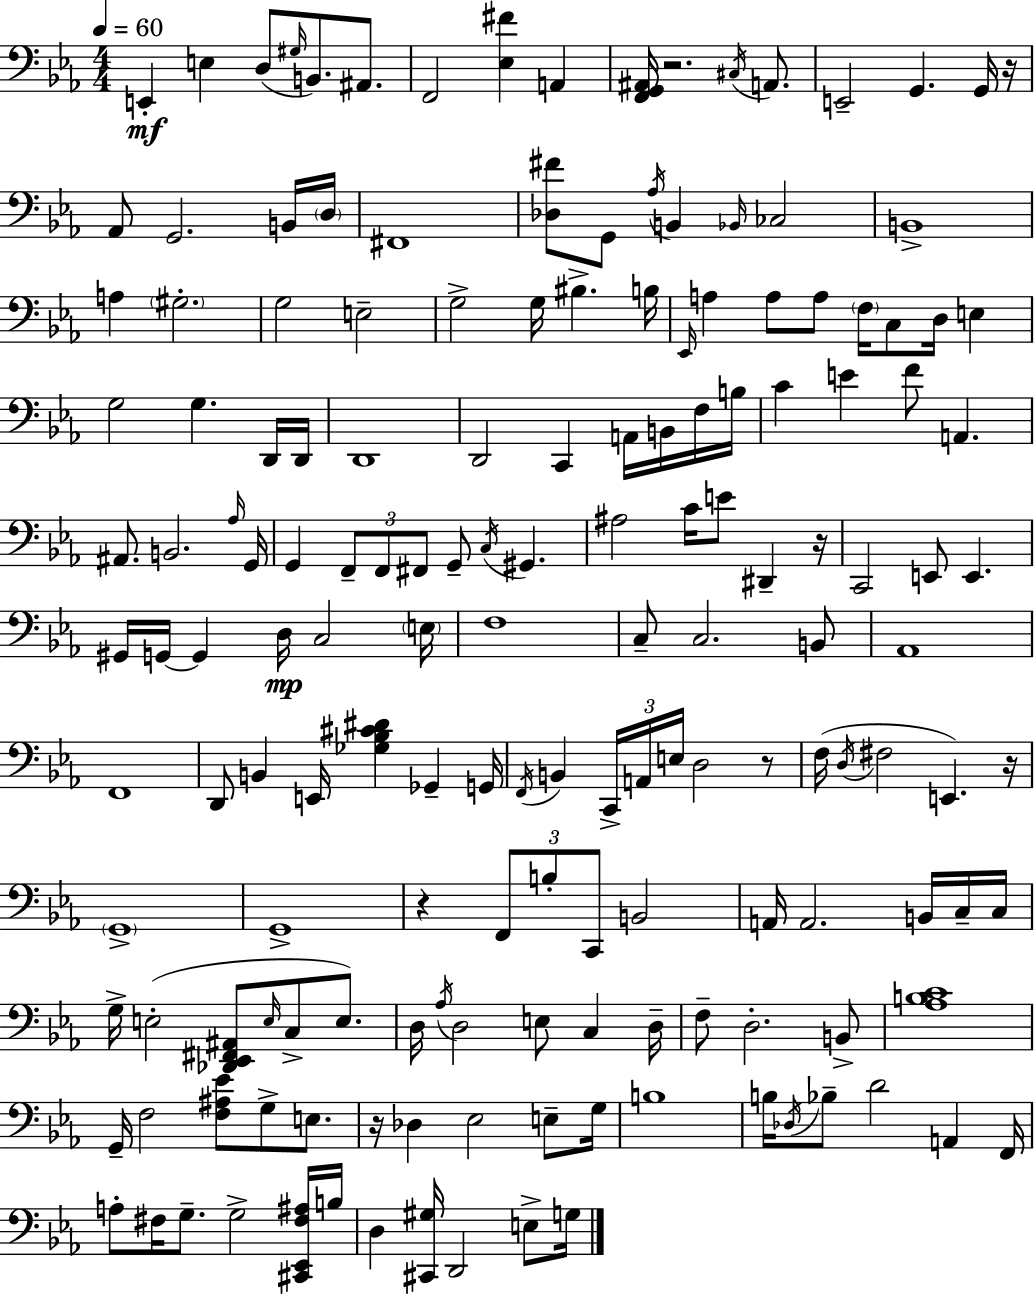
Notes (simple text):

E2/q E3/q D3/e {G#3/s} B2/e. A#2/e. F2/h [Eb3,F#4]/q A2/q [F2,G2,A#2]/s R/h. {C#3/s} A2/e. E2/h G2/q. G2/s R/s Ab2/e G2/h. B2/s D3/s F#2/w [Db3,F#4]/e G2/e {Ab3/s} B2/q {Bb2/s} Cb3/h B2/w A3/q G#3/h. G3/h E3/h G3/h G3/s B#3/q. B3/s {Eb2/s} A3/q A3/e A3/e F3/s C3/e D3/s E3/q G3/h G3/q. D2/s D2/s D2/w D2/h C2/q A2/s B2/s F3/s B3/s C4/q E4/q F4/e A2/q. A#2/e. B2/h. {Ab3/s} G2/s G2/q 3(F2/e F2/e F#2/e) G2/e {C3/s} G#2/q. A#3/h C4/s E4/e D#2/q R/s C2/h E2/e E2/q. G#2/s G2/s G2/q D3/s C3/h E3/s F3/w C3/e C3/h. B2/e Ab2/w F2/w D2/e B2/q E2/s [Gb3,Bb3,C#4,D#4]/q Gb2/q G2/s {F2/s} B2/q 3(C2/s A2/s E3/s) D3/h R/e F3/s {D3/s} F#3/h E2/q. R/s G2/w G2/w R/q 3(F2/e B3/e C2/e) B2/h A2/s A2/h. B2/s C3/s C3/s G3/s E3/h [Db2,Eb2,F#2,A#2]/e {E3/s} C3/e E3/e. D3/s {Ab3/s} D3/h E3/e C3/q D3/s F3/e D3/h. B2/e [Ab3,B3,C4]/w G2/s F3/h [F3,A#3,Eb4]/e G3/e E3/e. R/s Db3/q Eb3/h E3/e G3/s B3/w B3/s {Db3/s} Bb3/e D4/h A2/q F2/s A3/e F#3/s G3/e. G3/h [C#2,Eb2,F#3,A#3]/s B3/s D3/q [C#2,G#3]/s D2/h E3/e G3/s